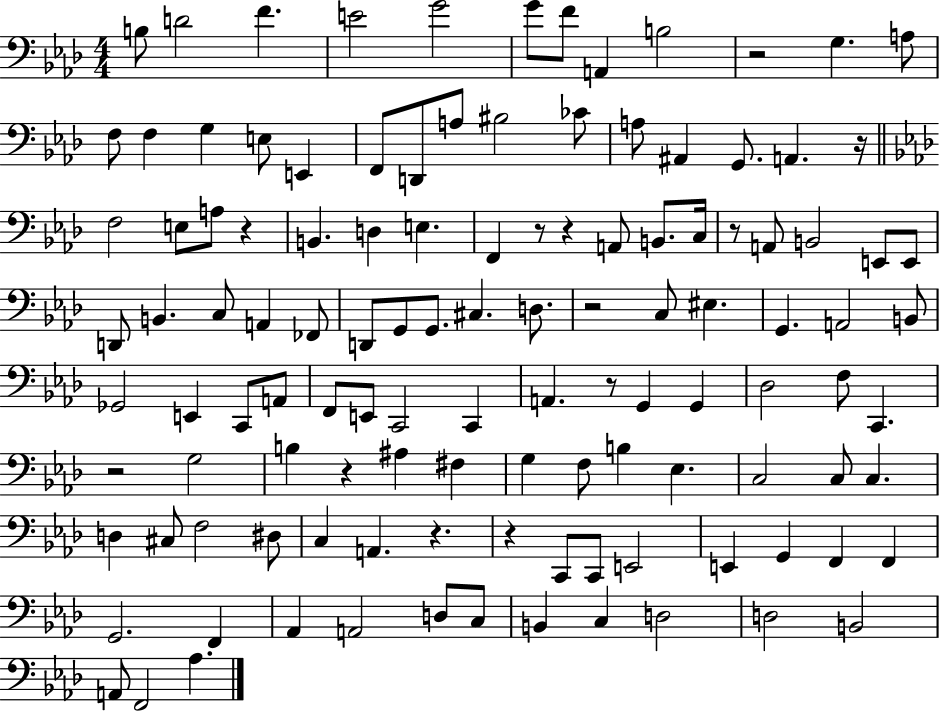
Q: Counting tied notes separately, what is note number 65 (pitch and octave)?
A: G2